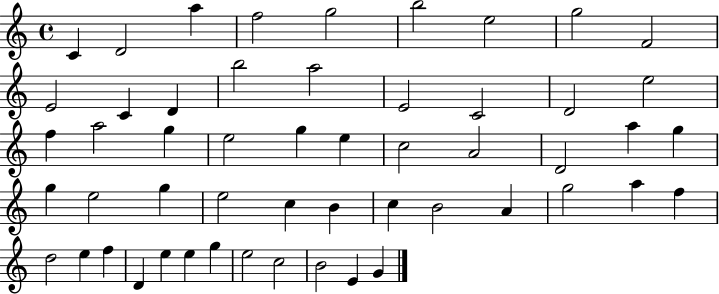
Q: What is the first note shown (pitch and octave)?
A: C4